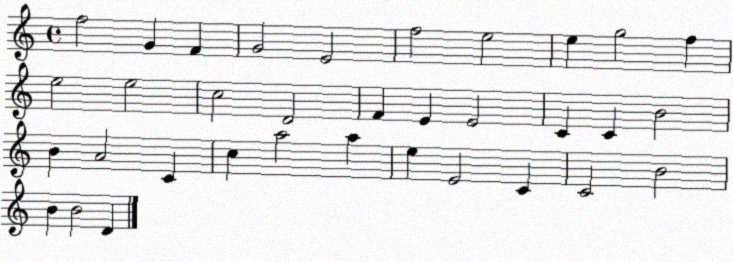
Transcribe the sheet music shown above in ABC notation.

X:1
T:
M:C
L:1/8
K:C
f4 G2 F2 | G4 E4 | f4 e4 | e2 g4 f2 |
e4 e4 | c4 D4 | F2 E2 E4 | C2 C2 B4 |
B2 A4 C2 | c2 a4 a2 | e2 E4 C2 | C4 B4 |
B2 B4 D2 |]